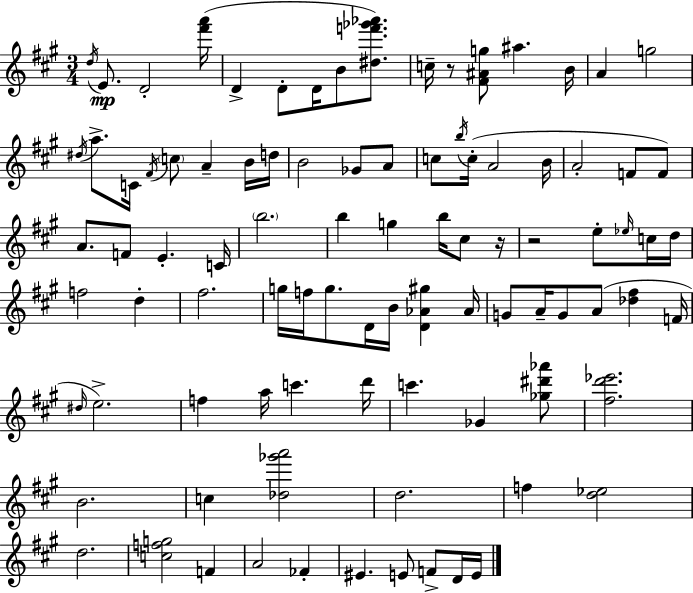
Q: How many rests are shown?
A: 3